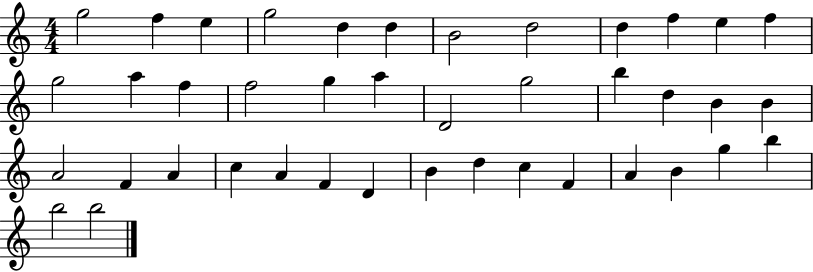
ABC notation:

X:1
T:
M:4/4
L:1/8
K:C
g4 f2 e2 | g4 d2 d2 | B4 d4 | d2 f2 e2 f2 |
g4 a2 f2 | f4 g2 a2 | D4 g4 | b2 d2 B2 B2 |
A4 F2 A2 | c2 A2 F2 D2 | B2 d2 c2 F2 | A2 B2 g2 b2 |
b4 b4 |]